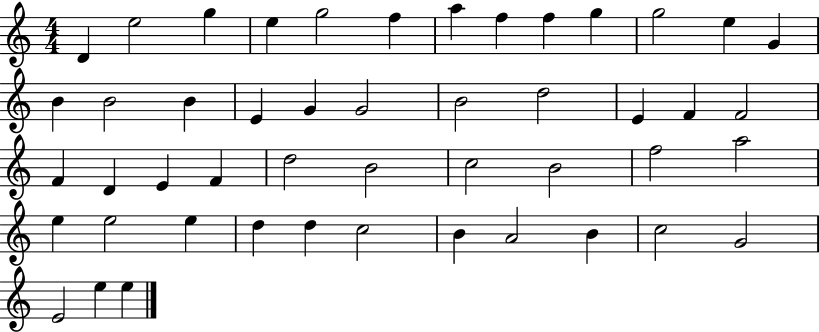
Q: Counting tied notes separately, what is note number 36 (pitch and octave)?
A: E5